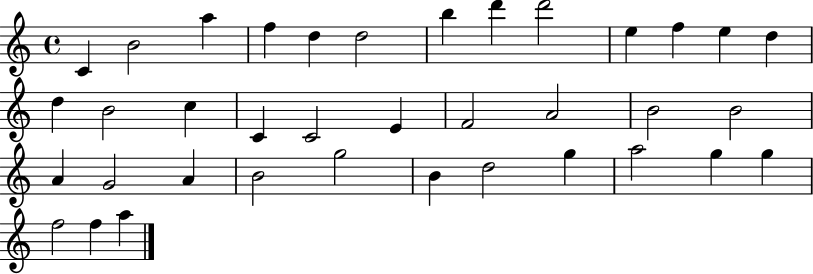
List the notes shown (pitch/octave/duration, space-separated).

C4/q B4/h A5/q F5/q D5/q D5/h B5/q D6/q D6/h E5/q F5/q E5/q D5/q D5/q B4/h C5/q C4/q C4/h E4/q F4/h A4/h B4/h B4/h A4/q G4/h A4/q B4/h G5/h B4/q D5/h G5/q A5/h G5/q G5/q F5/h F5/q A5/q